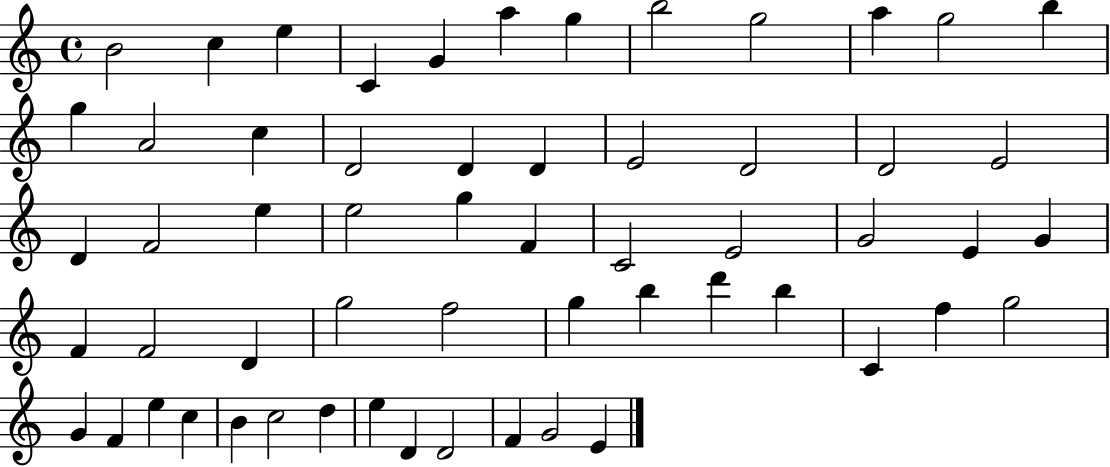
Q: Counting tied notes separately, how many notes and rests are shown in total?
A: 58